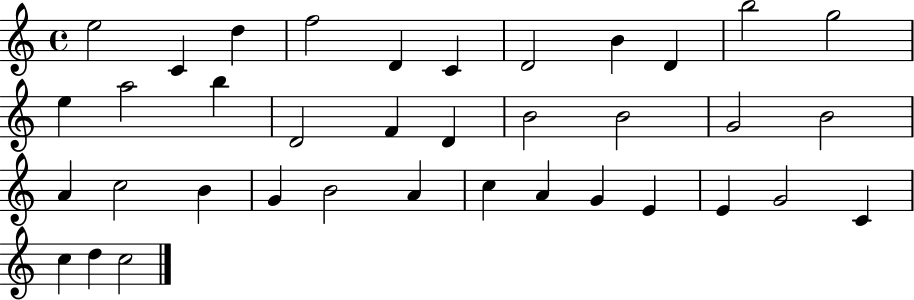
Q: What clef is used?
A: treble